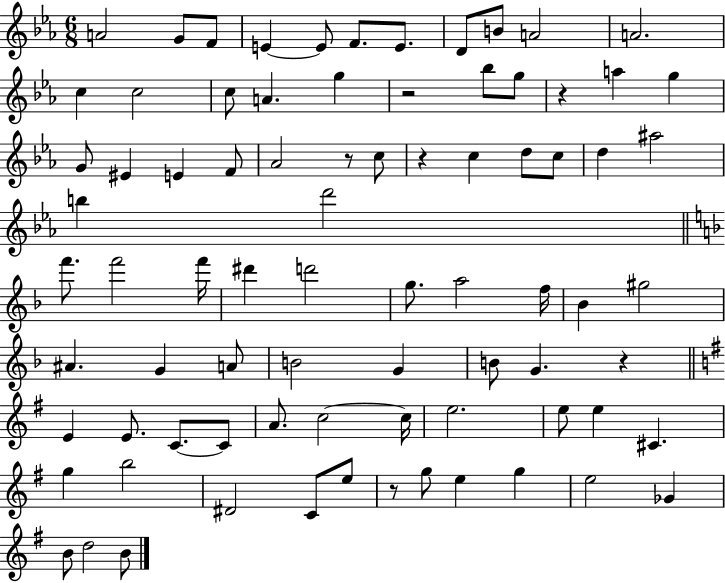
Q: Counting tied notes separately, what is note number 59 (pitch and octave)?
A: E5